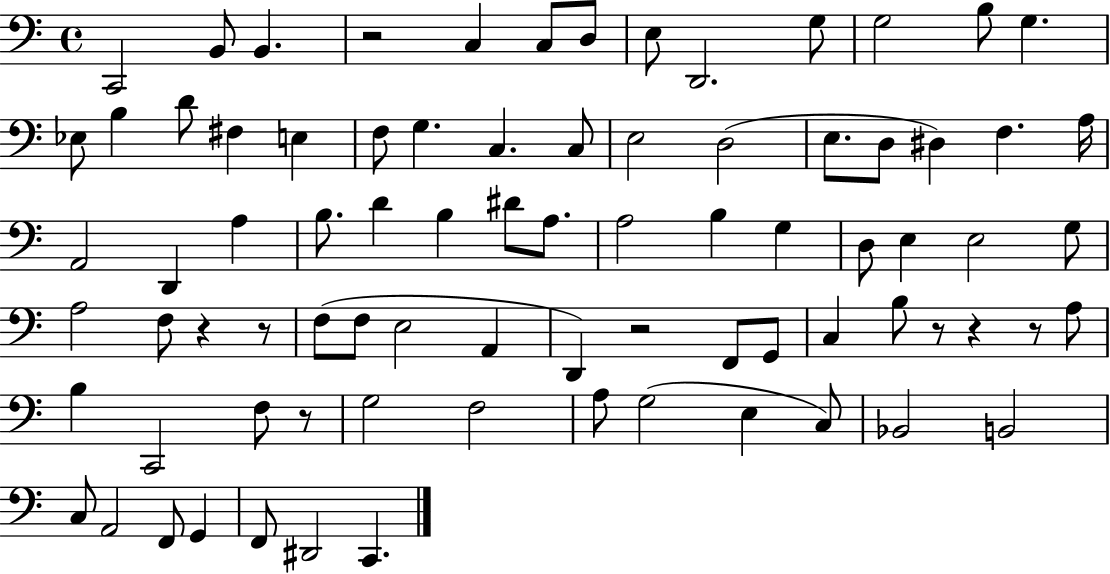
{
  \clef bass
  \time 4/4
  \defaultTimeSignature
  \key c \major
  c,2 b,8 b,4. | r2 c4 c8 d8 | e8 d,2. g8 | g2 b8 g4. | \break ees8 b4 d'8 fis4 e4 | f8 g4. c4. c8 | e2 d2( | e8. d8 dis4) f4. a16 | \break a,2 d,4 a4 | b8. d'4 b4 dis'8 a8. | a2 b4 g4 | d8 e4 e2 g8 | \break a2 f8 r4 r8 | f8( f8 e2 a,4 | d,4) r2 f,8 g,8 | c4 b8 r8 r4 r8 a8 | \break b4 c,2 f8 r8 | g2 f2 | a8 g2( e4 c8) | bes,2 b,2 | \break c8 a,2 f,8 g,4 | f,8 dis,2 c,4. | \bar "|."
}